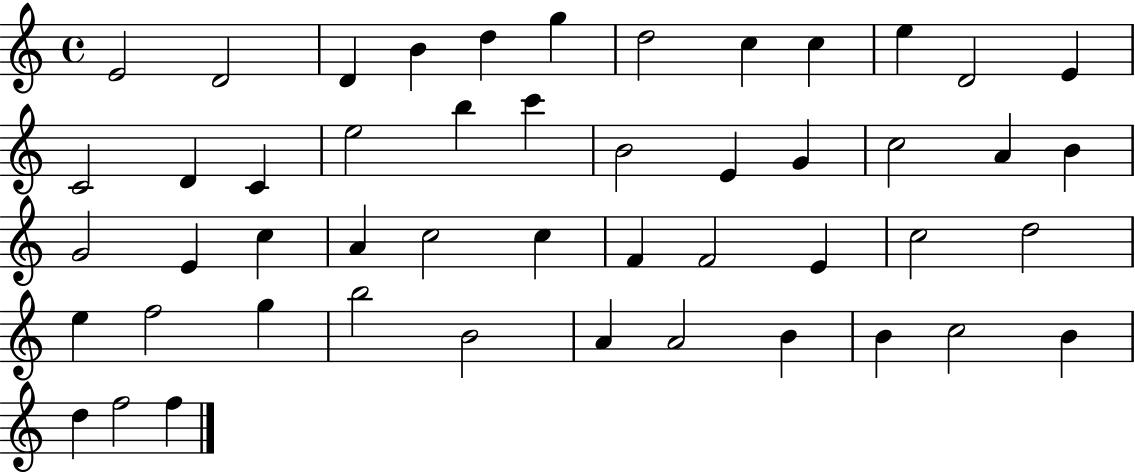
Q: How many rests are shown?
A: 0